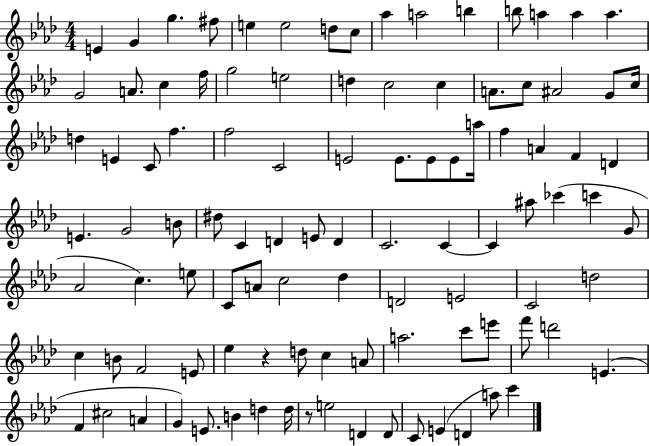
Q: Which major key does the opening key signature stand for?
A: Ab major